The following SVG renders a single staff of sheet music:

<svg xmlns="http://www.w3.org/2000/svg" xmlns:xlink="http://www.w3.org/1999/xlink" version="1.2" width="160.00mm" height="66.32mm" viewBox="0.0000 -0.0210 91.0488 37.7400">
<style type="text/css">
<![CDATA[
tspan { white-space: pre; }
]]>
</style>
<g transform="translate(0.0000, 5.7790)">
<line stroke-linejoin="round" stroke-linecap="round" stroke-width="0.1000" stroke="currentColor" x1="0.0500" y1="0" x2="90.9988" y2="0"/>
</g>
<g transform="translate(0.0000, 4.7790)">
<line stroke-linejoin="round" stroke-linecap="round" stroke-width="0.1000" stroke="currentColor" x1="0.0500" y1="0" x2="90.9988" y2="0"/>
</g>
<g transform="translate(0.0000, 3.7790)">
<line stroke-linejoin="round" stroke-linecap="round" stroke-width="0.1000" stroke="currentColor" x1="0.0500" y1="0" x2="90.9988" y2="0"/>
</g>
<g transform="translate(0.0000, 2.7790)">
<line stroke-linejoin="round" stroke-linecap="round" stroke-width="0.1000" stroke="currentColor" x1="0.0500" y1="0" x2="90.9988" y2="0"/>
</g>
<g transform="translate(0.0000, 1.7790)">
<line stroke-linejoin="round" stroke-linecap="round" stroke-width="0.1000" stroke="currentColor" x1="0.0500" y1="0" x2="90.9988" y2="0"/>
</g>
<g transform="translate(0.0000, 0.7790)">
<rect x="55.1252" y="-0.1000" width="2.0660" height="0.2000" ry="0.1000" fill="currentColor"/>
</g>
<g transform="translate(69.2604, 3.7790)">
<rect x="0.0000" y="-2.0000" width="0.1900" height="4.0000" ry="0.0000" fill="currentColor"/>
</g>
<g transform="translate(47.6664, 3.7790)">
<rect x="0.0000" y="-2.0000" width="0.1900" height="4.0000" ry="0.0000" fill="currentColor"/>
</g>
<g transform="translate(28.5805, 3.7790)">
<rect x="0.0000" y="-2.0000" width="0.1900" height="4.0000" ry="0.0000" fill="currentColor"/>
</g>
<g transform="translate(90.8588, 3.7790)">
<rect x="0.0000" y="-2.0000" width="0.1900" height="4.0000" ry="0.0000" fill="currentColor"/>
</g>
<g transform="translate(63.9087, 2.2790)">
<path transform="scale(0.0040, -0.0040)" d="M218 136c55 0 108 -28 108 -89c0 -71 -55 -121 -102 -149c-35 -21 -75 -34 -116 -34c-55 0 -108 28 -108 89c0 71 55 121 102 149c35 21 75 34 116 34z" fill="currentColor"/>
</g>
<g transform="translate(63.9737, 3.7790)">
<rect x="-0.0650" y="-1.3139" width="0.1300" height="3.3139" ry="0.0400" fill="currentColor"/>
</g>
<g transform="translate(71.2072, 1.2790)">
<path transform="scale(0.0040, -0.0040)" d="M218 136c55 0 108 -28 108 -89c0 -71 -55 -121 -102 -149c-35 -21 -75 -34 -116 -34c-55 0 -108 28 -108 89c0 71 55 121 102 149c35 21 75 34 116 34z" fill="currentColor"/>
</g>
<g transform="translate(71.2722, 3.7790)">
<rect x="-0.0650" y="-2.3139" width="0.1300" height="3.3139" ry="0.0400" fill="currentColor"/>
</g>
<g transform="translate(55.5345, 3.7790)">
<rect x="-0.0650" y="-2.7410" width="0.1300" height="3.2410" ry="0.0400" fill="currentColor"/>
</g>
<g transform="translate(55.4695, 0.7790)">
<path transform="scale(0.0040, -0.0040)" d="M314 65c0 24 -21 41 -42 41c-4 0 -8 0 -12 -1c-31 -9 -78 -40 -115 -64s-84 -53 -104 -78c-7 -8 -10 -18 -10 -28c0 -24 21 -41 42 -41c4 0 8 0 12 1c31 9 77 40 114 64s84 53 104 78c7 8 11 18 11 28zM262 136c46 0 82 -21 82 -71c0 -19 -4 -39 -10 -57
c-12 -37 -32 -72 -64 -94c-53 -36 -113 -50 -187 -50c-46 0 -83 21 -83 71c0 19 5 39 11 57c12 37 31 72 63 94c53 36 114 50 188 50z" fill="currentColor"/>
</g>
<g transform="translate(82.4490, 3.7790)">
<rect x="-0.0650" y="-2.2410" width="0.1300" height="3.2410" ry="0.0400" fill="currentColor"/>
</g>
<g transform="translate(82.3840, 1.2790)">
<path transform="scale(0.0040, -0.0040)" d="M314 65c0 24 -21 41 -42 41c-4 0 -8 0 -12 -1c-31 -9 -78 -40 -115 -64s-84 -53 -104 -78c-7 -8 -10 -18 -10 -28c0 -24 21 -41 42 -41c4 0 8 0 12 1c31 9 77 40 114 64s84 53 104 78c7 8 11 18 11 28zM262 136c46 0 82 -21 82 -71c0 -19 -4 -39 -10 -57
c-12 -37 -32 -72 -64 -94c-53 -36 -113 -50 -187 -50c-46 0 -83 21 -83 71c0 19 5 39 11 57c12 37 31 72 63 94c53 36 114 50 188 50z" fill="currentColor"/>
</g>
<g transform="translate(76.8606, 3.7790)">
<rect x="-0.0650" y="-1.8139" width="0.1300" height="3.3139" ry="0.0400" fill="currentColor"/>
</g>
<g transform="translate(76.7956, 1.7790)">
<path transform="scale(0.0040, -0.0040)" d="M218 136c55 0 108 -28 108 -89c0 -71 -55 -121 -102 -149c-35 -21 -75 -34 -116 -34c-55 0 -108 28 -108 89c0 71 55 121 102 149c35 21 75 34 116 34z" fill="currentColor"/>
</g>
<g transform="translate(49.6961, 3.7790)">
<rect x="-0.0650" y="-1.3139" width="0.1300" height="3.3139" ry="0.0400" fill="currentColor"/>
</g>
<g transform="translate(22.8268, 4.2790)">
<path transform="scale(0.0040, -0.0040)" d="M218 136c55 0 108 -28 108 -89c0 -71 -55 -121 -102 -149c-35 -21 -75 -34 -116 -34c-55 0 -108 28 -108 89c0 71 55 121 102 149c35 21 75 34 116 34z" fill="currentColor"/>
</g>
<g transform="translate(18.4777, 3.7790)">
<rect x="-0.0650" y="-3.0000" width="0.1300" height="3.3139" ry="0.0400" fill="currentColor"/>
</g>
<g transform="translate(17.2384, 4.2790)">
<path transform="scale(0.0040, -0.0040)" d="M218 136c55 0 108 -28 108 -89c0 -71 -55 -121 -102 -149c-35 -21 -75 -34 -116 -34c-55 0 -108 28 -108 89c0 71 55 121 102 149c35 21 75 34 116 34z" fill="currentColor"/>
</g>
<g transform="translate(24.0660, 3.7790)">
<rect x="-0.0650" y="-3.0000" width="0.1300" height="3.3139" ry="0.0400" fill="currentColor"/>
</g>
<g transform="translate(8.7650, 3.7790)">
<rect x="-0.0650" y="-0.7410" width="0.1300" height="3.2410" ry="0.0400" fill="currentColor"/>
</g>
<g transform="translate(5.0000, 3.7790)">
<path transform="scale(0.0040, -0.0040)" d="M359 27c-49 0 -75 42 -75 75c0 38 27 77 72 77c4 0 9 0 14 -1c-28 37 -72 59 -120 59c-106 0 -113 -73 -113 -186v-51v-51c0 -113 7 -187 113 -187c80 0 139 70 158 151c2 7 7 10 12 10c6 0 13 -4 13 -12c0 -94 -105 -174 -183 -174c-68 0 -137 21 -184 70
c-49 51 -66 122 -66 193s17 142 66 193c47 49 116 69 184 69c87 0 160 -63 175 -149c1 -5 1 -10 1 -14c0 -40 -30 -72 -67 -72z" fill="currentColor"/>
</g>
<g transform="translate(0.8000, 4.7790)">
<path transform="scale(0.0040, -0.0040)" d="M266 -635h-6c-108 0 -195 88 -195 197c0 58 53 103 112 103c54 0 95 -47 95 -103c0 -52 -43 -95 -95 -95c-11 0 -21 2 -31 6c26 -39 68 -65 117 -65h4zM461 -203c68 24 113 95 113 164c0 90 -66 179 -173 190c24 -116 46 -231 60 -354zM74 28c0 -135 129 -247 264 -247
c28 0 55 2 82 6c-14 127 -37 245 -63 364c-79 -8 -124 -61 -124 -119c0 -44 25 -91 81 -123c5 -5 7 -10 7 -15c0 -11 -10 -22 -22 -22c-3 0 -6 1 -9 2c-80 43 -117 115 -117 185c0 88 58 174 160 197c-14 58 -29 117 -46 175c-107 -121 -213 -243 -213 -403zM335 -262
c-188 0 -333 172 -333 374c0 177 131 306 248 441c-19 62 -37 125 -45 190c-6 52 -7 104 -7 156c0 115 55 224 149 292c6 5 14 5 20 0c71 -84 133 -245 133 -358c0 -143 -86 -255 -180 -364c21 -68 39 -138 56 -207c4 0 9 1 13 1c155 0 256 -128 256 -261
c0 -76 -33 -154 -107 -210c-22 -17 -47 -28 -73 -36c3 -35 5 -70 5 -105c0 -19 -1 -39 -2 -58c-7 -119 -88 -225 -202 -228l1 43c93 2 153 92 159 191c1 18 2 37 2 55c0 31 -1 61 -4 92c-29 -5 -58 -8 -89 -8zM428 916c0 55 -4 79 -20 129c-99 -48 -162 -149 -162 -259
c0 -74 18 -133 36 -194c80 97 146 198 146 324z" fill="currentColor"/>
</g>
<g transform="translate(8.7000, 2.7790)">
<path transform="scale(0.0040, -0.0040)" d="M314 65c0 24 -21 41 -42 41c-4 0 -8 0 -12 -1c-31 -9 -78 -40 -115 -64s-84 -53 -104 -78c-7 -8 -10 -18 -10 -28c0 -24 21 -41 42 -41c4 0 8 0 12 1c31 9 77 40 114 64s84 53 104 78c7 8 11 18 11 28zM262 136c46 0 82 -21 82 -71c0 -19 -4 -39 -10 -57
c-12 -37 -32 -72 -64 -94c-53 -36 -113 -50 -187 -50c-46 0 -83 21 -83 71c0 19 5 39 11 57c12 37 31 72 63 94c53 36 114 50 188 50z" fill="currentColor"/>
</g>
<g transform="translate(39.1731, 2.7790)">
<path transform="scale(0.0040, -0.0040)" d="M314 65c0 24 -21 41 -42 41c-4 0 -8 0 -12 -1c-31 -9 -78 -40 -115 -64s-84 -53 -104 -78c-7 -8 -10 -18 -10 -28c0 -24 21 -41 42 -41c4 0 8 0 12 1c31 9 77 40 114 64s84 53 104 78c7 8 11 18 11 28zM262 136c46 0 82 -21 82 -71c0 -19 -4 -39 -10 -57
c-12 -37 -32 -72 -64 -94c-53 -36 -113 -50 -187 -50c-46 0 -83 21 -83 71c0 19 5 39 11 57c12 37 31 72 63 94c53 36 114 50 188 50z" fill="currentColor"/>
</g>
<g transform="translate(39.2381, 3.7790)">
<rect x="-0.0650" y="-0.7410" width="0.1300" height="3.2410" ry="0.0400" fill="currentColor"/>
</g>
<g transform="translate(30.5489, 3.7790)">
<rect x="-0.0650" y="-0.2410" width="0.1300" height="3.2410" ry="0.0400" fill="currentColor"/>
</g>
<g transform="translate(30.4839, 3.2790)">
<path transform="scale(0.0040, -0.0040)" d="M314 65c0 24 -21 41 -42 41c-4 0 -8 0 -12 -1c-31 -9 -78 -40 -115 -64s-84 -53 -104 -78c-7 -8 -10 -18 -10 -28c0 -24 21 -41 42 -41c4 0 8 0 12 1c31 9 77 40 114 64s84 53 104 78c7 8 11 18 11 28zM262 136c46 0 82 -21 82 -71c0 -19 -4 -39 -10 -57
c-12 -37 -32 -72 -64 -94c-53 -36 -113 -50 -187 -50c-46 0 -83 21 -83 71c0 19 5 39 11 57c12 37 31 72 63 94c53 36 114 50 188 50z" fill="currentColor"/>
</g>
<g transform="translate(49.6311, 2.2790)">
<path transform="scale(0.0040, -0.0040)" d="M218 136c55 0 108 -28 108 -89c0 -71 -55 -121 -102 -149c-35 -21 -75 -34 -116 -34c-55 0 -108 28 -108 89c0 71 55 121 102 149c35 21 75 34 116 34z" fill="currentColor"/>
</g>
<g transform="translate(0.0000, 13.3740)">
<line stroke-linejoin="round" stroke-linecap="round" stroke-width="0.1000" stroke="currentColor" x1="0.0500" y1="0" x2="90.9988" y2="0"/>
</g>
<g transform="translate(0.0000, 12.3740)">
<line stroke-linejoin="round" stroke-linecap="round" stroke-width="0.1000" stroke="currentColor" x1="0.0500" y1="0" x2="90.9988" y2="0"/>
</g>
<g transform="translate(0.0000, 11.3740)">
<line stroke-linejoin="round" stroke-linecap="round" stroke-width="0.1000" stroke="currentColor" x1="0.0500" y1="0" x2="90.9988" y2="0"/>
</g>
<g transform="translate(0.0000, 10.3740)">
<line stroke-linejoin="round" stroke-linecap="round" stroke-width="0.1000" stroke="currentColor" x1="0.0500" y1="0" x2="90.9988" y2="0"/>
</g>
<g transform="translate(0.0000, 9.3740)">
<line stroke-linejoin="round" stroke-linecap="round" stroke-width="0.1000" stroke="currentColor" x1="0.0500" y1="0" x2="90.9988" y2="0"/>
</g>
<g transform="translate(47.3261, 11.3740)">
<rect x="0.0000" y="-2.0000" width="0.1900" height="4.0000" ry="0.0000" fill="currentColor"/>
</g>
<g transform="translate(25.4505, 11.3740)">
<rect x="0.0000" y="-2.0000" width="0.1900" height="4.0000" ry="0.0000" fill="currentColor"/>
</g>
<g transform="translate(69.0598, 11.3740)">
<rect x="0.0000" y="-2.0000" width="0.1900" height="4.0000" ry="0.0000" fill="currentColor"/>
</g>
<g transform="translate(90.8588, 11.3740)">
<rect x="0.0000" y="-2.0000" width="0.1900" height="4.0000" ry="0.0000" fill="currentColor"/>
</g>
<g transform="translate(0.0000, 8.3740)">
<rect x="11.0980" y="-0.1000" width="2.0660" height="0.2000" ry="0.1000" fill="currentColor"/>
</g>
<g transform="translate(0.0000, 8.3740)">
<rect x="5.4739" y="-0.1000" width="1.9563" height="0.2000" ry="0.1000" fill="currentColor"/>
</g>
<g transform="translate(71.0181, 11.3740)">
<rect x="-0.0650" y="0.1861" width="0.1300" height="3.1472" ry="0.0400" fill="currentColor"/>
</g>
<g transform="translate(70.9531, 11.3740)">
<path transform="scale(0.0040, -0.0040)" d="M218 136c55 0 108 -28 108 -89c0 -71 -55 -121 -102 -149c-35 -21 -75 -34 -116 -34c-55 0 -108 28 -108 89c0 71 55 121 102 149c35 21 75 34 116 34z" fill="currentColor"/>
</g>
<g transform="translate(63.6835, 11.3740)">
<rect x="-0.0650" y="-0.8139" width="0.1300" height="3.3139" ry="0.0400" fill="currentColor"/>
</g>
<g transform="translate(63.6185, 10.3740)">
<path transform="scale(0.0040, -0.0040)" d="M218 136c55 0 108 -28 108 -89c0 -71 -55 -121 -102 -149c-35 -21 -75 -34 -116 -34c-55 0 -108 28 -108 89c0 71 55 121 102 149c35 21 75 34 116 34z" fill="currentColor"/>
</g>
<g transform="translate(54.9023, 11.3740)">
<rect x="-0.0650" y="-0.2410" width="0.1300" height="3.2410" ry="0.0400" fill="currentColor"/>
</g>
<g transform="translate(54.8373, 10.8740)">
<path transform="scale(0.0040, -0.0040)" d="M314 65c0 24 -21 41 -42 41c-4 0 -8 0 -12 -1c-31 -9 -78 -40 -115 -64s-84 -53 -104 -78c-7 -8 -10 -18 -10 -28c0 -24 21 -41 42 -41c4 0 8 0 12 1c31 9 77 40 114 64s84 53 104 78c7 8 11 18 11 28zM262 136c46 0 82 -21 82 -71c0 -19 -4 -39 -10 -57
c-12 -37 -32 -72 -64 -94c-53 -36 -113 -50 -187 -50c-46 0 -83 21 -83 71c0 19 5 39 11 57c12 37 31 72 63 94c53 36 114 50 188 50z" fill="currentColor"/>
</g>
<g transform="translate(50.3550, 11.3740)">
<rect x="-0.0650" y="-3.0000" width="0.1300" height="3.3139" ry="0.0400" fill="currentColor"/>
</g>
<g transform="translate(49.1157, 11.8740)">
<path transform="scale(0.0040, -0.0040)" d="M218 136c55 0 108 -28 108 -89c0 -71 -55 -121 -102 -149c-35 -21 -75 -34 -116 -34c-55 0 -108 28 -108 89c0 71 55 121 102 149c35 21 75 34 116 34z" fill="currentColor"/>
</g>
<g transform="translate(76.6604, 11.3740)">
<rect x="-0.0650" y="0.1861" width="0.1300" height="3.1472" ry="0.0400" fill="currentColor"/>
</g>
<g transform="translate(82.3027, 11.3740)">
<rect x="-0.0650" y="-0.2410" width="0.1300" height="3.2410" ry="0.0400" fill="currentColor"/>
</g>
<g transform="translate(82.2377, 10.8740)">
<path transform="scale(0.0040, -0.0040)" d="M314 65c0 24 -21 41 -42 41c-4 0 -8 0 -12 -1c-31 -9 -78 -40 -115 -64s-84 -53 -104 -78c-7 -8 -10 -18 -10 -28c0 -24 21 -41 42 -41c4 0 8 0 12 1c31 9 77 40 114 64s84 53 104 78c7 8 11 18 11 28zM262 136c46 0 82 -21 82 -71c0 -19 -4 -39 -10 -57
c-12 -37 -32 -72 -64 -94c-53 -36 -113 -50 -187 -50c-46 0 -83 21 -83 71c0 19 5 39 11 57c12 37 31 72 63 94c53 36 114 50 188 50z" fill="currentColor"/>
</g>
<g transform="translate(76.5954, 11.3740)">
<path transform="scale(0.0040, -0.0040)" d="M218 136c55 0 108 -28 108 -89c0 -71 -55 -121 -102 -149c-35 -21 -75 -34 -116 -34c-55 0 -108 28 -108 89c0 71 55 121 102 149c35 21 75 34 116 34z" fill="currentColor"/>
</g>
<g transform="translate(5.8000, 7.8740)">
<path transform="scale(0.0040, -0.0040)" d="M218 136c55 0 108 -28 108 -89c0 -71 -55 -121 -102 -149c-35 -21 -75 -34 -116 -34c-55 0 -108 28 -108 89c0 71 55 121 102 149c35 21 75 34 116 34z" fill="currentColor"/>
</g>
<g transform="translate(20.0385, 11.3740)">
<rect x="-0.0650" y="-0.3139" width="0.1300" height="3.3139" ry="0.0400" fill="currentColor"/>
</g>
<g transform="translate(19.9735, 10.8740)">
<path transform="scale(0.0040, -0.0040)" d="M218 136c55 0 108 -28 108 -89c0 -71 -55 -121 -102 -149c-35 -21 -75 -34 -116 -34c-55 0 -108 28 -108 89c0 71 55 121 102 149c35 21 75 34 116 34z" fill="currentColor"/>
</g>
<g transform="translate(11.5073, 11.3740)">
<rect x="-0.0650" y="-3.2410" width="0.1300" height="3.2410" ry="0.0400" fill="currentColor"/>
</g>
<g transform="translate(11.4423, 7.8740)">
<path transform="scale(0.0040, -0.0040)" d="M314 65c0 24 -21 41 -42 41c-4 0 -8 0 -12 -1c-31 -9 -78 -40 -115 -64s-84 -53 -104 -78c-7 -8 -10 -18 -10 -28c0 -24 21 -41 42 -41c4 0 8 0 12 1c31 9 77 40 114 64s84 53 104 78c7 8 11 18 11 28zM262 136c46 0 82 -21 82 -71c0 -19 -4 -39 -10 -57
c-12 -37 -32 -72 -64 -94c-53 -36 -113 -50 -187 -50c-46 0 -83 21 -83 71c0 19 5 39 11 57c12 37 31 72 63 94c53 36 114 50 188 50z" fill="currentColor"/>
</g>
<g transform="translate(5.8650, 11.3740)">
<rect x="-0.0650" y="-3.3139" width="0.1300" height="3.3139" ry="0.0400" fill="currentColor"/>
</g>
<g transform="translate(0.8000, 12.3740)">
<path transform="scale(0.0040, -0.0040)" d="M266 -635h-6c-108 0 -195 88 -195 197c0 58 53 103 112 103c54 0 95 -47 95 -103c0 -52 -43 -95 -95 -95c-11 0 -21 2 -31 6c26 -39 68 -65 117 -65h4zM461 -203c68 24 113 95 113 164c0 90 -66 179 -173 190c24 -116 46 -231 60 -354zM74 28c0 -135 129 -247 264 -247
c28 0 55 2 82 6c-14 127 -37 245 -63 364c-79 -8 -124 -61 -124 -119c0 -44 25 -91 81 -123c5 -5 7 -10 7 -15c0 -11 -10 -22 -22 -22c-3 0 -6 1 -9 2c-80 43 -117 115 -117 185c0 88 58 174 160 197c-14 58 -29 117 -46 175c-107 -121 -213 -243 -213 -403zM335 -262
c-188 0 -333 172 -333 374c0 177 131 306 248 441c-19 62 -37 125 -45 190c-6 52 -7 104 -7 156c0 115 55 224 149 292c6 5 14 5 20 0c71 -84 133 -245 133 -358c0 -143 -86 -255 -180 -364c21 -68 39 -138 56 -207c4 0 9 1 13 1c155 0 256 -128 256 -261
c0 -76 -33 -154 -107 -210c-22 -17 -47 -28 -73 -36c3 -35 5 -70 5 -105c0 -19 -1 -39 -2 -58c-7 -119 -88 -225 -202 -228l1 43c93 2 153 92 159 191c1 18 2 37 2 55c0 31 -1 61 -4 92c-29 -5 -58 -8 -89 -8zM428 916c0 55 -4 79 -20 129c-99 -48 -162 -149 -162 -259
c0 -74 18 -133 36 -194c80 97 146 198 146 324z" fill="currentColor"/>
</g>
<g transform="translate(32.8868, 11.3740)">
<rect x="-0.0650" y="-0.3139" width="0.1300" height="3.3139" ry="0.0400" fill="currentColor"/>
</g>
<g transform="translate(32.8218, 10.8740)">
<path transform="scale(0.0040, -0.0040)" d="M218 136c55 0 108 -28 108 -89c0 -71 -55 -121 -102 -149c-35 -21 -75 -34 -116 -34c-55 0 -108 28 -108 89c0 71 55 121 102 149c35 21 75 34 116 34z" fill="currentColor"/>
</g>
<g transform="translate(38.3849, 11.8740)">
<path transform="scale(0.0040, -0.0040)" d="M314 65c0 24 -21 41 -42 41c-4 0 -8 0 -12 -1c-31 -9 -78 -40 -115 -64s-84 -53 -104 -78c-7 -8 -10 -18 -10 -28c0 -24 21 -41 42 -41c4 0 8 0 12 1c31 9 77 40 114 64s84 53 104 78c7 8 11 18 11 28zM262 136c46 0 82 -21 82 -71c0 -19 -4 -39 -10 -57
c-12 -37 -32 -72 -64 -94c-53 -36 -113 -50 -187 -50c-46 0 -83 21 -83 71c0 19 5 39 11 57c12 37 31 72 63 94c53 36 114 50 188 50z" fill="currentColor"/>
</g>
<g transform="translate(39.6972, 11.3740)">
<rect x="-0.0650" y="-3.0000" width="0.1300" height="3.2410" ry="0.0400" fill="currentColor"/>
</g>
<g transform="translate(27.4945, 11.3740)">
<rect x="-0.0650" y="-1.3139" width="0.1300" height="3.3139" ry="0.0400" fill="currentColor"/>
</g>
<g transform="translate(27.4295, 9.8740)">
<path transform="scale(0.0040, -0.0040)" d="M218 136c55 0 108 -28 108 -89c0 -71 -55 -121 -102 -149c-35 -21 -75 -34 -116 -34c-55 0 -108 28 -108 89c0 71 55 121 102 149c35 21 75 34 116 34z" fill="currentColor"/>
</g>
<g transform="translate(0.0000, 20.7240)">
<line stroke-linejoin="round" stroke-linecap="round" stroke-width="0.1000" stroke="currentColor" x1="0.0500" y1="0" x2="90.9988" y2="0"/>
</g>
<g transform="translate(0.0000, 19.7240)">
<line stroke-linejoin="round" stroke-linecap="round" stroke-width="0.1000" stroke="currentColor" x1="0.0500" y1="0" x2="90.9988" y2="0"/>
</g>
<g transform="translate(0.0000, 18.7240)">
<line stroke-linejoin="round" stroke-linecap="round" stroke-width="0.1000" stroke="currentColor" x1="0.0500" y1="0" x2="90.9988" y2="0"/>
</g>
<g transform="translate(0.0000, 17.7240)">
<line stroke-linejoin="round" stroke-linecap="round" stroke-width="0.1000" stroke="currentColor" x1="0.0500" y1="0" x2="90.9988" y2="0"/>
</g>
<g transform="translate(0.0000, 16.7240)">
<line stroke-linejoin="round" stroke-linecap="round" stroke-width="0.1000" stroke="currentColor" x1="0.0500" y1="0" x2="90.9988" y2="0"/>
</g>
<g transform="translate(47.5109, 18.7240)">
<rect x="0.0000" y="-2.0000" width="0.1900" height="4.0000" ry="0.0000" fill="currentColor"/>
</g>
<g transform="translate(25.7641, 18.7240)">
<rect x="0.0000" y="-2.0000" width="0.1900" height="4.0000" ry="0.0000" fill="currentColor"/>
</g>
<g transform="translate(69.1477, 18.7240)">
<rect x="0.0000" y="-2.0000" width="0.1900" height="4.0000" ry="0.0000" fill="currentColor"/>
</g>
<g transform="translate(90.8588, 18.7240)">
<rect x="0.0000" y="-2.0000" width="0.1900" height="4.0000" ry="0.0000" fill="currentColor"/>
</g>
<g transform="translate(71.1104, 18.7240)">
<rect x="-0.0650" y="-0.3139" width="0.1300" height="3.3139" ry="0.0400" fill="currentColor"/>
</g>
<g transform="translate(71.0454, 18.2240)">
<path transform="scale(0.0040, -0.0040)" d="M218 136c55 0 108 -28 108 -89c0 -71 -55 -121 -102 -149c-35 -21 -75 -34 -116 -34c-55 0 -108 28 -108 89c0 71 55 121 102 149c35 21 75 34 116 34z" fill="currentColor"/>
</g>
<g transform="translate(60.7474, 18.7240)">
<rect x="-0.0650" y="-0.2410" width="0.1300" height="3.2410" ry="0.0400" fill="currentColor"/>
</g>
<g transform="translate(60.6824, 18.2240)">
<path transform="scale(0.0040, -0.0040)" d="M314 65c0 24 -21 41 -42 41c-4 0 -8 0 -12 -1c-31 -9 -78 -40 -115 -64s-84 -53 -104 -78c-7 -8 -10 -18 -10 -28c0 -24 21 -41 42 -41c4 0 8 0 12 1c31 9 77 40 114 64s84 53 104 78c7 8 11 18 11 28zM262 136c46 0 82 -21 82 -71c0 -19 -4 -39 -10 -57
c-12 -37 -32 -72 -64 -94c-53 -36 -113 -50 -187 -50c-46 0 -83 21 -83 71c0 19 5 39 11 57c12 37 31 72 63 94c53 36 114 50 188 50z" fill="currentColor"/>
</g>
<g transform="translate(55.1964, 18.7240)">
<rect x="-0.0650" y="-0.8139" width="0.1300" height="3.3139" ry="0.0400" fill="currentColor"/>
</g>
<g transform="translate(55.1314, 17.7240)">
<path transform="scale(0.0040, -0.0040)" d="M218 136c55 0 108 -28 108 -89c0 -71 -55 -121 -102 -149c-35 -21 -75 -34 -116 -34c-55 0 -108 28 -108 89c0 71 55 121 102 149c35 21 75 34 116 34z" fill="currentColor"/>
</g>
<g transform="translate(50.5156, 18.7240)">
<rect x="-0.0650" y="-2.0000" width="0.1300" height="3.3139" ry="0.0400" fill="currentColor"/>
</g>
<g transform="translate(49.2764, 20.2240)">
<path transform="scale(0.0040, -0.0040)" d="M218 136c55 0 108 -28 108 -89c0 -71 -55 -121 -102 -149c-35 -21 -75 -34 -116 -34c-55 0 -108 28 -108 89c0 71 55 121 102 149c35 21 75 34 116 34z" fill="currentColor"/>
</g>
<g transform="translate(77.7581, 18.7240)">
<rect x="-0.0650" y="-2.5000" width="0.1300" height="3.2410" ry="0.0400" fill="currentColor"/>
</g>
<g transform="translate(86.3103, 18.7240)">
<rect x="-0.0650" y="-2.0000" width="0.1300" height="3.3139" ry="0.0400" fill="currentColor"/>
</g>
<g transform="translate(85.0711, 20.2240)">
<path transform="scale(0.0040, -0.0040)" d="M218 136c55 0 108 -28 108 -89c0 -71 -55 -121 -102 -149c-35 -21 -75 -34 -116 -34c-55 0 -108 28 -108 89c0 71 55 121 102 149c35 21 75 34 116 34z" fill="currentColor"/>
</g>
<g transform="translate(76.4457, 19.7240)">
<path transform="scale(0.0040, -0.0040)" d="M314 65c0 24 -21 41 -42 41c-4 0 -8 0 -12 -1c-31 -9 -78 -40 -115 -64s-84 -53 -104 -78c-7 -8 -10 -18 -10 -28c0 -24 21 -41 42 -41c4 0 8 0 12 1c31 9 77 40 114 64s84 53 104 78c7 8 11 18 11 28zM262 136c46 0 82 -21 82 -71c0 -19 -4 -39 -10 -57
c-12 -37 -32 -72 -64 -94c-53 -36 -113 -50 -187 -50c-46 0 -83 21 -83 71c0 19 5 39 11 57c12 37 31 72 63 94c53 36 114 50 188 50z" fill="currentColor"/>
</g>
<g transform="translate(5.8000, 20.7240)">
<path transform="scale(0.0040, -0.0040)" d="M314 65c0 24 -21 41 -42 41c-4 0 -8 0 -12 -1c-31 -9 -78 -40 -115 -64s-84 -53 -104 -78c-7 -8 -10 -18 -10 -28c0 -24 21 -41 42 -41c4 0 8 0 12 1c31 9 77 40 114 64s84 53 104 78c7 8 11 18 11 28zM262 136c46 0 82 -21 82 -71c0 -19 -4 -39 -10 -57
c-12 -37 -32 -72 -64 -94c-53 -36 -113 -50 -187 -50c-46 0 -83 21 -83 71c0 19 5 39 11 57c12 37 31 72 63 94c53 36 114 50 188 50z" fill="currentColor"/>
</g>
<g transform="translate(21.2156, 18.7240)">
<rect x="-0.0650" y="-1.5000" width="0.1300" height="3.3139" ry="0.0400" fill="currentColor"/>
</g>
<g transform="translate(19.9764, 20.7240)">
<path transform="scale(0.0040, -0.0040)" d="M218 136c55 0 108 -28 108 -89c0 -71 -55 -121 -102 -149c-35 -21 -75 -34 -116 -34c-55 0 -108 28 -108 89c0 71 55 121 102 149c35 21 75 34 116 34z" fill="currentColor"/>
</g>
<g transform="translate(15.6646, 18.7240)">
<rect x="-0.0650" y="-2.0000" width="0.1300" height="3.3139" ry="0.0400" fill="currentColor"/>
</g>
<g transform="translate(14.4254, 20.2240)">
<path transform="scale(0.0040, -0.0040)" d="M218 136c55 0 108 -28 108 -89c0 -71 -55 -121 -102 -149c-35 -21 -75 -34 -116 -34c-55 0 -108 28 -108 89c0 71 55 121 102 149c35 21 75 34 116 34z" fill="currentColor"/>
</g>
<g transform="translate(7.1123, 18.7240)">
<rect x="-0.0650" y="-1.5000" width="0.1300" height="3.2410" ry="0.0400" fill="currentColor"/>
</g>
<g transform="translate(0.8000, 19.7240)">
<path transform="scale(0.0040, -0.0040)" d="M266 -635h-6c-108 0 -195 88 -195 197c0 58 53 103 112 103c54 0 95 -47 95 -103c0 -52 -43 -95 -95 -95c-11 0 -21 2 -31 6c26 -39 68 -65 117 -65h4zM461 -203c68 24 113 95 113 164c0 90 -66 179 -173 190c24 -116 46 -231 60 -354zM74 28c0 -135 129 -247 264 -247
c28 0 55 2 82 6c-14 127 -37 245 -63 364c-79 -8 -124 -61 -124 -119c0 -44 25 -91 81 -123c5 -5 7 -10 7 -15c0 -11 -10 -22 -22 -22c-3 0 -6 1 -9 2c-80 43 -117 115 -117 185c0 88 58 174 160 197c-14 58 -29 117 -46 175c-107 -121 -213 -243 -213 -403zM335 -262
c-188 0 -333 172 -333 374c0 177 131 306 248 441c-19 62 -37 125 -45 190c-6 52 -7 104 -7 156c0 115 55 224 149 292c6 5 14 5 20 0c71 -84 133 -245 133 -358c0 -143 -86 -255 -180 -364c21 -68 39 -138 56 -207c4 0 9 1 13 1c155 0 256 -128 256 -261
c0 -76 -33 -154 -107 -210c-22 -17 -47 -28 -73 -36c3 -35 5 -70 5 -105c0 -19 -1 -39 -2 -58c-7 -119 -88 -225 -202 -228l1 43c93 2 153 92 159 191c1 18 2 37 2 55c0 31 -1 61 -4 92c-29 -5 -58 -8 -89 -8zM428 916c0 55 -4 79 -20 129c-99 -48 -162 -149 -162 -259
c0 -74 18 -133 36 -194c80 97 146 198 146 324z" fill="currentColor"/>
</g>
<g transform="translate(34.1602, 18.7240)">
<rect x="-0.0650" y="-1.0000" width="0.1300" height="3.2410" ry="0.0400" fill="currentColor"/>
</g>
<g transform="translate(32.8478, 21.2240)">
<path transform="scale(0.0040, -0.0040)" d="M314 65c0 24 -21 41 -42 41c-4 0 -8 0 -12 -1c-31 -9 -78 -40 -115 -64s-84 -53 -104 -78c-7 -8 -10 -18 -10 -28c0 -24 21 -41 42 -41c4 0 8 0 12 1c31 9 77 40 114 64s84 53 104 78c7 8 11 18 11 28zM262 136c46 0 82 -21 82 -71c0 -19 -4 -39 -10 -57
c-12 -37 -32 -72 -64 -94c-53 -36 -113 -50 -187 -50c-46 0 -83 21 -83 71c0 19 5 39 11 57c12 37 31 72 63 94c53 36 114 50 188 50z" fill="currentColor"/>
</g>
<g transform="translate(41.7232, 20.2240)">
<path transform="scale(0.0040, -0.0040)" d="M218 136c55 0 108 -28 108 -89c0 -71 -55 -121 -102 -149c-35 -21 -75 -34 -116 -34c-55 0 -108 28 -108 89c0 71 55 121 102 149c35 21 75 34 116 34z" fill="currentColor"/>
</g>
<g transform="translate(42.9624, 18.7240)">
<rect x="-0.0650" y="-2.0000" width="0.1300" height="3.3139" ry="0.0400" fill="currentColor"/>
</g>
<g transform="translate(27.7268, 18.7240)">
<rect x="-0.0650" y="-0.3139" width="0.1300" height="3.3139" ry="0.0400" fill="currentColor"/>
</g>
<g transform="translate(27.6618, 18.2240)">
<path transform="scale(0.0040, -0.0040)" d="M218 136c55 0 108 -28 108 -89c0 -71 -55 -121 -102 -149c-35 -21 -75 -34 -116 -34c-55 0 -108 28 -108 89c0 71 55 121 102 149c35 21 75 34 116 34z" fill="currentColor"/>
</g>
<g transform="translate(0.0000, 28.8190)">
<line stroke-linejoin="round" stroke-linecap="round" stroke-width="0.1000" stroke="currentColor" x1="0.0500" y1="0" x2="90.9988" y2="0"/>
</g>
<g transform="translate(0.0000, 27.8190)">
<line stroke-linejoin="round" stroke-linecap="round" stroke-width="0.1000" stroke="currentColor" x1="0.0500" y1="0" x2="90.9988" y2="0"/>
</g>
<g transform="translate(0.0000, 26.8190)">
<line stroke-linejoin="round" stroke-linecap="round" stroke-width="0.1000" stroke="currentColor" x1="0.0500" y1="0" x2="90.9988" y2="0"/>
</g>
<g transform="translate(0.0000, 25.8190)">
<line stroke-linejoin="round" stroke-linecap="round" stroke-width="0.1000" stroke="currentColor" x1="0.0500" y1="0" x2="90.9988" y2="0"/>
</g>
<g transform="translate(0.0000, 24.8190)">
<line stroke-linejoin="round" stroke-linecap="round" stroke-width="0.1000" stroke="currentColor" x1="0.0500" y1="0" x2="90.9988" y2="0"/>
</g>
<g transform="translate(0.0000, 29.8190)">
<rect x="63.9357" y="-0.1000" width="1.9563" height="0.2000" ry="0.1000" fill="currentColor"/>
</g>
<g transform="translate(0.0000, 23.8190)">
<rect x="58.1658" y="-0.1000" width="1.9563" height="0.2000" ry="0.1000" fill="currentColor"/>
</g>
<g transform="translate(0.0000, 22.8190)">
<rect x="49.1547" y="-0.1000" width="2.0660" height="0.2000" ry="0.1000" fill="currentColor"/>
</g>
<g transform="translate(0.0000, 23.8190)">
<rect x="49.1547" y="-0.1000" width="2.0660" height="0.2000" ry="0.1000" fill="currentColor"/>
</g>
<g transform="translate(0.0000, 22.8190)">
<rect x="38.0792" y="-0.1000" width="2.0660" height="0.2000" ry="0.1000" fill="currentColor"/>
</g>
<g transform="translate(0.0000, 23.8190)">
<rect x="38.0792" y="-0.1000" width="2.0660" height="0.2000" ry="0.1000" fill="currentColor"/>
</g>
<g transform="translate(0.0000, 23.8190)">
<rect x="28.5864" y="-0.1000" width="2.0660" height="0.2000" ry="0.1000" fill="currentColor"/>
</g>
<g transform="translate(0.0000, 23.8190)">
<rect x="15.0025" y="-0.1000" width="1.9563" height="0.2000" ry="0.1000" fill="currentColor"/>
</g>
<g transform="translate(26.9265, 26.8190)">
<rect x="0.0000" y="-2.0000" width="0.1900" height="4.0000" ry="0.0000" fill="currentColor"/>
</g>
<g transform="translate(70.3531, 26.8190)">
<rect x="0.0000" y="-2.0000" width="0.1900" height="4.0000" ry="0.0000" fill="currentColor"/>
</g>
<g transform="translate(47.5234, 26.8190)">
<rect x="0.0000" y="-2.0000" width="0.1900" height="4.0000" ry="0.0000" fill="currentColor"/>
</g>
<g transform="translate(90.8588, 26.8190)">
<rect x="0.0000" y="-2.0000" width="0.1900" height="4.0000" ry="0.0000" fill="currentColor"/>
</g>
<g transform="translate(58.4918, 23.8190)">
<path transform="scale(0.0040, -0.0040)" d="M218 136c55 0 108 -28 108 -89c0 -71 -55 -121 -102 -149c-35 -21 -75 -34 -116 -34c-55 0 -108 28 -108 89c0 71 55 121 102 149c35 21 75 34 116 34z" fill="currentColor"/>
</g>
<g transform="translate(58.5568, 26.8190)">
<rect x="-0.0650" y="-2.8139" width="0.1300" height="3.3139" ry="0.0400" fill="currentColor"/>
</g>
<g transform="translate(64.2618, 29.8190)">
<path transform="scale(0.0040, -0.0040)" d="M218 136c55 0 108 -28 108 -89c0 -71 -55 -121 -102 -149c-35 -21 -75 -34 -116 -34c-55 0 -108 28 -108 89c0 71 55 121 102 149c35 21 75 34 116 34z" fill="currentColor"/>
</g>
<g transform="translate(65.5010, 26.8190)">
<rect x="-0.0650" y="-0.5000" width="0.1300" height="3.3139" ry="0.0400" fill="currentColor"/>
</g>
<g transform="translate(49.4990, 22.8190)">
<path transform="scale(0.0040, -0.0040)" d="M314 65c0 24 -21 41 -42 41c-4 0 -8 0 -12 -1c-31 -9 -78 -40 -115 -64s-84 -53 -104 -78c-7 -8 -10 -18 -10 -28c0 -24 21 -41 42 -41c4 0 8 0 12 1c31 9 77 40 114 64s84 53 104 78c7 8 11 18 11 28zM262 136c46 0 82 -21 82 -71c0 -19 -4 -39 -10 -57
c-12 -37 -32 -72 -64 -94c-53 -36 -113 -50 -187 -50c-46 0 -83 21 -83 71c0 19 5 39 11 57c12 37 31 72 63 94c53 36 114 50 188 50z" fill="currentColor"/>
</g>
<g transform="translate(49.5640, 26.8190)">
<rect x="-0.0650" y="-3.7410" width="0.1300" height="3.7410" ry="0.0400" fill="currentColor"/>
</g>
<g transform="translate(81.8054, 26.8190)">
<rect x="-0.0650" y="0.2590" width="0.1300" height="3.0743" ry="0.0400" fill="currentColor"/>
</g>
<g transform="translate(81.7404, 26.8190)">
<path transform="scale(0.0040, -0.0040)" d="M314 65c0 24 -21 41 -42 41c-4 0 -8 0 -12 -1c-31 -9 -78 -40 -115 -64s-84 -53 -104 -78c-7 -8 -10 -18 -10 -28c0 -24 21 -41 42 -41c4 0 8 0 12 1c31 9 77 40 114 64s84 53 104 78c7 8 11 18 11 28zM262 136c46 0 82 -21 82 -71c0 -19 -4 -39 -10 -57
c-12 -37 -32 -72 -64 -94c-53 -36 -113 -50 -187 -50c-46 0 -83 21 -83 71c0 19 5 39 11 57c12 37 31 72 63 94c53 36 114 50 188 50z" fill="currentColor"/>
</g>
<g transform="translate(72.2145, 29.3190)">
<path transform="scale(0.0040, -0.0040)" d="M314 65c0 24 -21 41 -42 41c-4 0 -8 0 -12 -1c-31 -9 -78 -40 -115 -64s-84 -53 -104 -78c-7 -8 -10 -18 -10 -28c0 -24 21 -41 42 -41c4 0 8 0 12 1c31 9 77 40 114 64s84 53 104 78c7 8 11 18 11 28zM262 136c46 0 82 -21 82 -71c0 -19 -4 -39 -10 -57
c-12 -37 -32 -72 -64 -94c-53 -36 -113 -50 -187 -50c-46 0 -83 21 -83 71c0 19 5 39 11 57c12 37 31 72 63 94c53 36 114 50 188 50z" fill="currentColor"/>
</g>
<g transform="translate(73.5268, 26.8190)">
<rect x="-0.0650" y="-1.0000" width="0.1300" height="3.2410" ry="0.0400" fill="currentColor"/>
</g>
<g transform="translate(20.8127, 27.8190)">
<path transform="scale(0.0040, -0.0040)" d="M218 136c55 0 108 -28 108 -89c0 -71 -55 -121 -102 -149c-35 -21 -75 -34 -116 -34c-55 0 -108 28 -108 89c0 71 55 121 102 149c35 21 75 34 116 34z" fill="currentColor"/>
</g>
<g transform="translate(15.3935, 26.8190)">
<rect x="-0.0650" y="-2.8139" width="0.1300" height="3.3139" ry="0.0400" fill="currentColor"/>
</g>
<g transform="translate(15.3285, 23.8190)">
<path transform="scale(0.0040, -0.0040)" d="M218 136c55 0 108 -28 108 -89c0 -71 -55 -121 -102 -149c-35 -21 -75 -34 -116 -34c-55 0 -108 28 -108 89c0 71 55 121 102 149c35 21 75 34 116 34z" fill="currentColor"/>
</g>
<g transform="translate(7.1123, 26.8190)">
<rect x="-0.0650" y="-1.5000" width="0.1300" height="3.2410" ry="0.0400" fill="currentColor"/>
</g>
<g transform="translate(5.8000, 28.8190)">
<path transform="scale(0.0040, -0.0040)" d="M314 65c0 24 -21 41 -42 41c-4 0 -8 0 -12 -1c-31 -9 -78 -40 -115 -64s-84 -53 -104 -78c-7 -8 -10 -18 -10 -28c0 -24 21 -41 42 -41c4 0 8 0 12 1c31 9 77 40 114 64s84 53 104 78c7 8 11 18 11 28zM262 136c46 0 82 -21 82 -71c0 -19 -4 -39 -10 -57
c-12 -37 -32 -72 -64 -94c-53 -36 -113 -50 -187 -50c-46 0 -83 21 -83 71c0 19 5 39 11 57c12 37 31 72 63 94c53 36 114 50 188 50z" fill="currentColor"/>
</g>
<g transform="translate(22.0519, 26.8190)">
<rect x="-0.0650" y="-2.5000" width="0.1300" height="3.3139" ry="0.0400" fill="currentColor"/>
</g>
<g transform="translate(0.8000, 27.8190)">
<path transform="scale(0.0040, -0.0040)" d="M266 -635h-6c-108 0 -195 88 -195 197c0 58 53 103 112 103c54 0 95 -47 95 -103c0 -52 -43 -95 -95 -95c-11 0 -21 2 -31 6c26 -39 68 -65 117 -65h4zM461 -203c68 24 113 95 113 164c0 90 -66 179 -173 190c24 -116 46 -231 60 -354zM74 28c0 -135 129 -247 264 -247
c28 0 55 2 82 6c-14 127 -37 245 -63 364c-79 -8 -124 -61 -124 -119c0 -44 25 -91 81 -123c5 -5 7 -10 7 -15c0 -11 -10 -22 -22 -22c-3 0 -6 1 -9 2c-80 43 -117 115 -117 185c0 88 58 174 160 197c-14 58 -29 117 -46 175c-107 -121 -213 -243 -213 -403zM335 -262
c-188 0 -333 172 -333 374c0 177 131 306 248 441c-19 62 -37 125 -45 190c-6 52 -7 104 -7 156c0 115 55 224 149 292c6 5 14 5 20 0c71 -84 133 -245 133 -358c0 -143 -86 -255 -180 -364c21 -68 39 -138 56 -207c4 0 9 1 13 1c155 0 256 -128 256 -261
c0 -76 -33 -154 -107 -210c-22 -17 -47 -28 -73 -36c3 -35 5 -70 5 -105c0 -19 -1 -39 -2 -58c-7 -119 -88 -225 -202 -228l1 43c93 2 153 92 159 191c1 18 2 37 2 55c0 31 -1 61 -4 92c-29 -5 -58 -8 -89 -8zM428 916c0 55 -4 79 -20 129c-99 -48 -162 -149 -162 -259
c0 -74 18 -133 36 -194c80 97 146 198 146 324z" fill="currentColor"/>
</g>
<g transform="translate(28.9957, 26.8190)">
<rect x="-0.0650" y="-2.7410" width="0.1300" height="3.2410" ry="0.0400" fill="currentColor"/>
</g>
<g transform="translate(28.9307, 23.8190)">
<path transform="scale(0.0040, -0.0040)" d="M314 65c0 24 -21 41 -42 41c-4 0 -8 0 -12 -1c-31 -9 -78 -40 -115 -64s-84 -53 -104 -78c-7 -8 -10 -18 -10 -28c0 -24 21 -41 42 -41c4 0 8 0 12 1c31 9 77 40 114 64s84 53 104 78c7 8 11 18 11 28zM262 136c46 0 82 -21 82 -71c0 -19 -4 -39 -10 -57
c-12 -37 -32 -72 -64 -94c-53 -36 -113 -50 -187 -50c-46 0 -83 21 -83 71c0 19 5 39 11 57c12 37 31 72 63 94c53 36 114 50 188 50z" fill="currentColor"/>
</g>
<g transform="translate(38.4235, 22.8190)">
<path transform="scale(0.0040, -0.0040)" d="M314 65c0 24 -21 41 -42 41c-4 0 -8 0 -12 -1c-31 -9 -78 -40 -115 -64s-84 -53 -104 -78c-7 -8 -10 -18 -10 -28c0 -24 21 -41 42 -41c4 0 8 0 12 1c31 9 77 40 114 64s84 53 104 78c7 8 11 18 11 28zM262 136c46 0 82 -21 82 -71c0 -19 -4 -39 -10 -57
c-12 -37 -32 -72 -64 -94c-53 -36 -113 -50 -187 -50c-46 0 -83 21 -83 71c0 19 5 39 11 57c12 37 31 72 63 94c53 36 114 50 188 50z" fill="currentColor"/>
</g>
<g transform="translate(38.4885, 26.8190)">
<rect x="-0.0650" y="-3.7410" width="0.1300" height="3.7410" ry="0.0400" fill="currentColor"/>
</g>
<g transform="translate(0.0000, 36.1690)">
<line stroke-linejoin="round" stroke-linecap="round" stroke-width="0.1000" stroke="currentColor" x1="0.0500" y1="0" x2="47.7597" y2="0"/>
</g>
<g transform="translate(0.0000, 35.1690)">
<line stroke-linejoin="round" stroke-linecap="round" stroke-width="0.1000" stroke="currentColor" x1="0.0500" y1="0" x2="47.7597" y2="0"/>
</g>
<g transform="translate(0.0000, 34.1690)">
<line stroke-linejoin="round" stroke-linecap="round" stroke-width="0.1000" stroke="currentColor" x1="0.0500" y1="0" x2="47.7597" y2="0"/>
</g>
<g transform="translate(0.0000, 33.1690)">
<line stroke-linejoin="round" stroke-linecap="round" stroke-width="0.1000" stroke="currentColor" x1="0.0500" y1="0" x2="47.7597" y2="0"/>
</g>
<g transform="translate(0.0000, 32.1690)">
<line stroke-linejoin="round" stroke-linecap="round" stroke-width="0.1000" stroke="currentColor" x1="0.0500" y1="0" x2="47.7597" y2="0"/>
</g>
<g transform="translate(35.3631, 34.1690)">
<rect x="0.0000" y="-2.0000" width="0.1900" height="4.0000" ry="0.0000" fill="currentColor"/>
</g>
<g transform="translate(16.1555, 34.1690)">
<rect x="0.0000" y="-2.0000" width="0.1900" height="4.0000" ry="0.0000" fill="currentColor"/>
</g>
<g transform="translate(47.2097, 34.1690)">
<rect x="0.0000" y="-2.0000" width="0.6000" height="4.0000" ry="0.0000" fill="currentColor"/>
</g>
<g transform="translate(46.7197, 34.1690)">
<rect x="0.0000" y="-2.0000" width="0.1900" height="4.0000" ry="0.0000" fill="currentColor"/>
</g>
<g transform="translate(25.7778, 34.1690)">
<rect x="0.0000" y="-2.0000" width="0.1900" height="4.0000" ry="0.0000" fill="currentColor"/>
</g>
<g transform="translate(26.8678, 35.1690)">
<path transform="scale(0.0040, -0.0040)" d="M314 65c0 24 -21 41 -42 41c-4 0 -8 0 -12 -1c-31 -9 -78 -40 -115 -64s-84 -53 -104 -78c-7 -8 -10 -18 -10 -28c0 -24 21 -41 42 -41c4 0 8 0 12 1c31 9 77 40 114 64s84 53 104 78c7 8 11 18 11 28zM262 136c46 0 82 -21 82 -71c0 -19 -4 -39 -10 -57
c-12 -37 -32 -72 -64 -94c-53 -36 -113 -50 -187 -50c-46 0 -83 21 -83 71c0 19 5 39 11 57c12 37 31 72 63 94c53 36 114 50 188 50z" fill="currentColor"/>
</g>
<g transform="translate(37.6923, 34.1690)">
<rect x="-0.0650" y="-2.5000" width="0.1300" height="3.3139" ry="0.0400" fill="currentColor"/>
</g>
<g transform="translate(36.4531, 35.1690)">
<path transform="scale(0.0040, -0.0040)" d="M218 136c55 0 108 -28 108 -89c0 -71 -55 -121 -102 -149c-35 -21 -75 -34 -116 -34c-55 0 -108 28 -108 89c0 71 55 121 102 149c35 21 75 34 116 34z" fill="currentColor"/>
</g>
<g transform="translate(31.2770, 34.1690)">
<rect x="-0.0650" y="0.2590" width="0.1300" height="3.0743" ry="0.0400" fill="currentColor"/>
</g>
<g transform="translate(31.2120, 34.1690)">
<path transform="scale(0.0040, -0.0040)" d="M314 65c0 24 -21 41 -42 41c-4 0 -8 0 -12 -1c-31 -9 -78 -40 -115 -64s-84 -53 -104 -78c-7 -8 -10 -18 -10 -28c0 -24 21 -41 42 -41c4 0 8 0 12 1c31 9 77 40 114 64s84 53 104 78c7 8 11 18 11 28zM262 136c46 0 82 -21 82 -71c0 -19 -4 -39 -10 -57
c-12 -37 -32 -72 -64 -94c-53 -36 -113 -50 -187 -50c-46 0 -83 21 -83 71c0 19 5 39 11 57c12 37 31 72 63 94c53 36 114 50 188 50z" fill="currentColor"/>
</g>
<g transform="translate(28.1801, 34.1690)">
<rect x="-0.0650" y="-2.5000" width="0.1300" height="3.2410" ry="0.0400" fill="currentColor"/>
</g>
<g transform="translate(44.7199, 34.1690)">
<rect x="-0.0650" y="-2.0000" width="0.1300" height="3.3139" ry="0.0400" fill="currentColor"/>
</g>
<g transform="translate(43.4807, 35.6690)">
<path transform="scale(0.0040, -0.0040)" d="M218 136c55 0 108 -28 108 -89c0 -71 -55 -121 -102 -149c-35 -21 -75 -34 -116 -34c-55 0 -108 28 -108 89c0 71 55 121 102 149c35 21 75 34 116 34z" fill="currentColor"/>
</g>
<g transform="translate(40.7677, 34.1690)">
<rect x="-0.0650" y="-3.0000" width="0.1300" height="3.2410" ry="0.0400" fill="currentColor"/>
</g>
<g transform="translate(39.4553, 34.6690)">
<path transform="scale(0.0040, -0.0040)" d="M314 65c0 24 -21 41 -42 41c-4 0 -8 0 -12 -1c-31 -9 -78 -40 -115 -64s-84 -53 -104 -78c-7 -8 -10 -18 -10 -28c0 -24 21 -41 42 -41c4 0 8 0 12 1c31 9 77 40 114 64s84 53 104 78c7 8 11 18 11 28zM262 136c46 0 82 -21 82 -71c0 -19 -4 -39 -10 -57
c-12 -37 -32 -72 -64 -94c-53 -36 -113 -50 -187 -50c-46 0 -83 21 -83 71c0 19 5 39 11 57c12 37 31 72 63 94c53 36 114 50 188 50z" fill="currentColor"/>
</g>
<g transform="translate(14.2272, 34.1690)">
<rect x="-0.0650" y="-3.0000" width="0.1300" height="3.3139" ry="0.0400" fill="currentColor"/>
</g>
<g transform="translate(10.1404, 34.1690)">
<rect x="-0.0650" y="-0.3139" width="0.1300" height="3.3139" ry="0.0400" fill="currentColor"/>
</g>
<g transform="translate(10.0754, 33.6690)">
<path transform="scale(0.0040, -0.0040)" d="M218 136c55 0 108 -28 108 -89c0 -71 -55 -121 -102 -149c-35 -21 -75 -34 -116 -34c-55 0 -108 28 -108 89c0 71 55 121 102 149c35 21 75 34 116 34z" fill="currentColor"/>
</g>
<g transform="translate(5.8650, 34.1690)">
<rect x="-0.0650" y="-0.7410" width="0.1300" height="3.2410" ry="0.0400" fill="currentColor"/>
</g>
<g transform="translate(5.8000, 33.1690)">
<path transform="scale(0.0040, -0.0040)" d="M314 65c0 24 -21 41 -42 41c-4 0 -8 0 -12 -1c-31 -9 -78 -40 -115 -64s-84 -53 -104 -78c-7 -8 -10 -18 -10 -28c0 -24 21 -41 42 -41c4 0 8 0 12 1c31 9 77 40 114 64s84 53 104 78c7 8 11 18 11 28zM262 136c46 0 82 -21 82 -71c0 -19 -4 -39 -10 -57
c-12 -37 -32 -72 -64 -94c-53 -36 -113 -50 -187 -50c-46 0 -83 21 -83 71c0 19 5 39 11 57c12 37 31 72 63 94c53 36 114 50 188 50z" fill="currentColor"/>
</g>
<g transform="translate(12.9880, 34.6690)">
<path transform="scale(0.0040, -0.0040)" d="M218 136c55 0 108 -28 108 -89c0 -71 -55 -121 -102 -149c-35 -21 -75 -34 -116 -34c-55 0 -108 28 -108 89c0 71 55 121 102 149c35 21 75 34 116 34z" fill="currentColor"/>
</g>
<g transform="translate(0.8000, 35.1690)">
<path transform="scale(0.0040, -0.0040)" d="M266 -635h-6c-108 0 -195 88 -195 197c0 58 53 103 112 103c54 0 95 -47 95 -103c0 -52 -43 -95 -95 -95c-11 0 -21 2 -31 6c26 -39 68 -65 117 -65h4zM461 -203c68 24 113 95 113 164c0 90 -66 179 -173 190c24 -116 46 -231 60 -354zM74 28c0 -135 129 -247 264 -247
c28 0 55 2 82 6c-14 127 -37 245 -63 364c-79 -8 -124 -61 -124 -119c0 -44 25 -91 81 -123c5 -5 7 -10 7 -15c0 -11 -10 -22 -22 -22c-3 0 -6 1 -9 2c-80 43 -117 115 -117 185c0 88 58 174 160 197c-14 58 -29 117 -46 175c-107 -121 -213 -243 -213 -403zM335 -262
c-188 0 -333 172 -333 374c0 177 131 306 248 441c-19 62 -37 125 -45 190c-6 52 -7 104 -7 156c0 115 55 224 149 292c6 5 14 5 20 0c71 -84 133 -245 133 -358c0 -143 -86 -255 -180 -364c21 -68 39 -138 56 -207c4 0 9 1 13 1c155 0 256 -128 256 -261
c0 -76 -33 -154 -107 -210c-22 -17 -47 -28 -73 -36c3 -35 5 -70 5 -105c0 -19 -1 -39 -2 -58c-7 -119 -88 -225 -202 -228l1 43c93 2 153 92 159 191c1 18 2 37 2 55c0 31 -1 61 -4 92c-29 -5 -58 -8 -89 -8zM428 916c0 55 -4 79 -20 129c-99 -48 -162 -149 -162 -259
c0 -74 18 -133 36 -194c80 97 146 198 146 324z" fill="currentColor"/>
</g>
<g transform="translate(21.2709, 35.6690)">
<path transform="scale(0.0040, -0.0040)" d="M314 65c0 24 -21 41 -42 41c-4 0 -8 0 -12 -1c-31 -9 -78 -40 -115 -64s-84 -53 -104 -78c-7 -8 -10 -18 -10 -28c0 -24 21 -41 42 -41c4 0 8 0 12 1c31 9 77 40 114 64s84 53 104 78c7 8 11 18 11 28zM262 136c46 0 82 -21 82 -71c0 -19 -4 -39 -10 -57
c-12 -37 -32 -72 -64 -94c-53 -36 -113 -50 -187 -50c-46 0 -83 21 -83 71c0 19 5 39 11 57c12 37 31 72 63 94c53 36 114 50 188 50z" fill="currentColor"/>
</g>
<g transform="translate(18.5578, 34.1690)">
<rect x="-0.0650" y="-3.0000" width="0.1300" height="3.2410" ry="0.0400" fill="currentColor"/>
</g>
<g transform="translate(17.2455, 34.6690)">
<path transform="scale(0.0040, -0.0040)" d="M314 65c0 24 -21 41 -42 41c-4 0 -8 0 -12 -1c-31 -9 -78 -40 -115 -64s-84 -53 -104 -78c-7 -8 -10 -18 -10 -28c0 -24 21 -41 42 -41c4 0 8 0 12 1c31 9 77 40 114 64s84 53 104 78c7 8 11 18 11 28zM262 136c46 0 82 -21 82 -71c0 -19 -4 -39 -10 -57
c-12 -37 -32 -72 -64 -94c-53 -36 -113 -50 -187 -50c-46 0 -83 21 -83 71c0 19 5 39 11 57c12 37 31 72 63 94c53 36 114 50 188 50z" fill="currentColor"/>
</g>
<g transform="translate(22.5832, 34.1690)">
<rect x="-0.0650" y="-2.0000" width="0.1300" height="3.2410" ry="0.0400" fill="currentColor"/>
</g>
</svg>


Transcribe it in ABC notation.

X:1
T:
M:C
L:1/8
K:C
d4 A2 A2 | c4 d4 | e2 a4 e2 | g2 f2 g4 |
b2 b4 c2 | e2 c2 A4 | A2 c4 d2 | B2 B2 c4 |
E4 F2 E2 | c2 D4 F2 | F2 d2 c4 | c2 G4 F2 |
E4 a2 G2 | a4 c'4 | c'4 a2 C2 | D4 B4 |
d4 c2 A2 | A4 F4 | G4 B4 | G2 A4 F2 |]